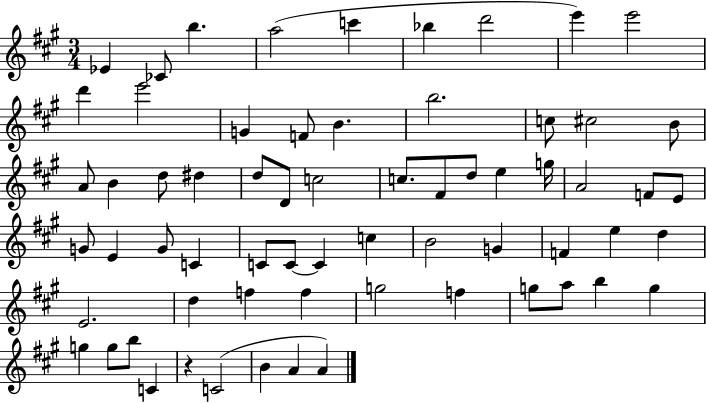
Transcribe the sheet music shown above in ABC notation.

X:1
T:
M:3/4
L:1/8
K:A
_E2 _C b3 | (a4 =c'2 | _b2 d'4 | e'2) e'4 |
d'2 e'4 | =G2 =F B3 | b6 | =c ^c4 B |
A B2 d ^d2 | d D =c4 | =c3/2 F d e2 =g/2 | A4 =F E |
=G E2 =G =C2 | =C =C- =C2 =c2 | B4 =G2 | =F2 e2 d2 |
E6 | d2 =f2 =f2 | =g4 =f2 | =g a b2 =g2 |
=g2 =g b =C2 | z2 (=C4 | B2 A2 A2) |]